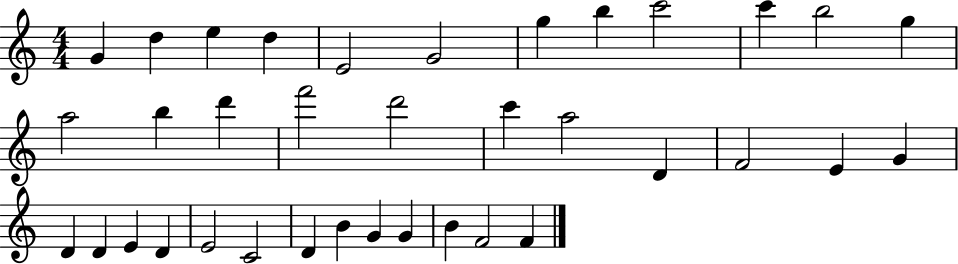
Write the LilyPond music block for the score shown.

{
  \clef treble
  \numericTimeSignature
  \time 4/4
  \key c \major
  g'4 d''4 e''4 d''4 | e'2 g'2 | g''4 b''4 c'''2 | c'''4 b''2 g''4 | \break a''2 b''4 d'''4 | f'''2 d'''2 | c'''4 a''2 d'4 | f'2 e'4 g'4 | \break d'4 d'4 e'4 d'4 | e'2 c'2 | d'4 b'4 g'4 g'4 | b'4 f'2 f'4 | \break \bar "|."
}